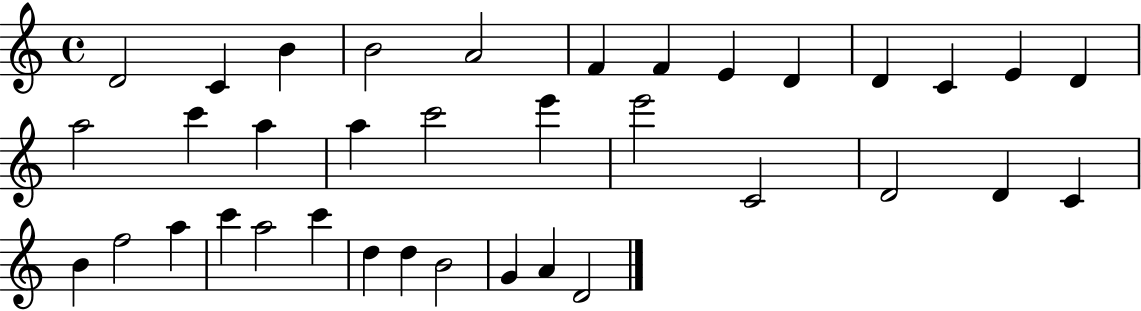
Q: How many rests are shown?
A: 0